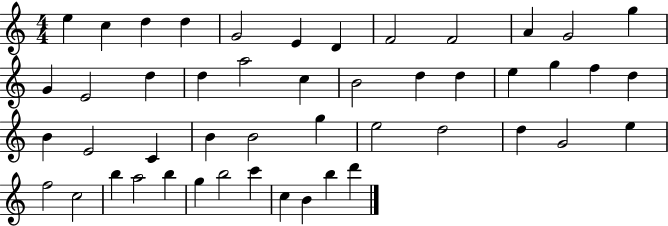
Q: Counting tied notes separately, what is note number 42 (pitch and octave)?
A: G5